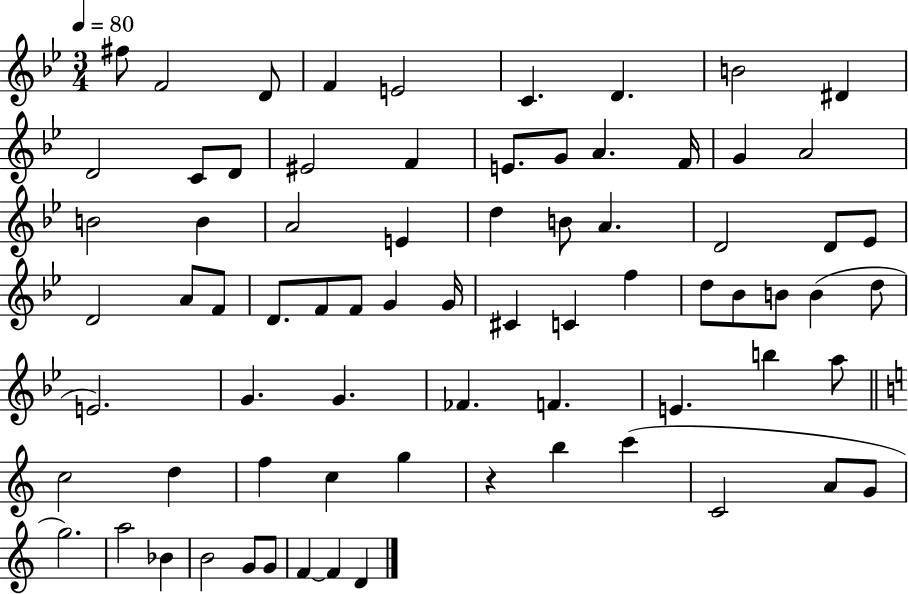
{
  \clef treble
  \numericTimeSignature
  \time 3/4
  \key bes \major
  \tempo 4 = 80
  fis''8 f'2 d'8 | f'4 e'2 | c'4. d'4. | b'2 dis'4 | \break d'2 c'8 d'8 | eis'2 f'4 | e'8. g'8 a'4. f'16 | g'4 a'2 | \break b'2 b'4 | a'2 e'4 | d''4 b'8 a'4. | d'2 d'8 ees'8 | \break d'2 a'8 f'8 | d'8. f'8 f'8 g'4 g'16 | cis'4 c'4 f''4 | d''8 bes'8 b'8 b'4( d''8 | \break e'2.) | g'4. g'4. | fes'4. f'4. | e'4. b''4 a''8 | \break \bar "||" \break \key c \major c''2 d''4 | f''4 c''4 g''4 | r4 b''4 c'''4( | c'2 a'8 g'8 | \break g''2.) | a''2 bes'4 | b'2 g'8 g'8 | f'4~ f'4 d'4 | \break \bar "|."
}